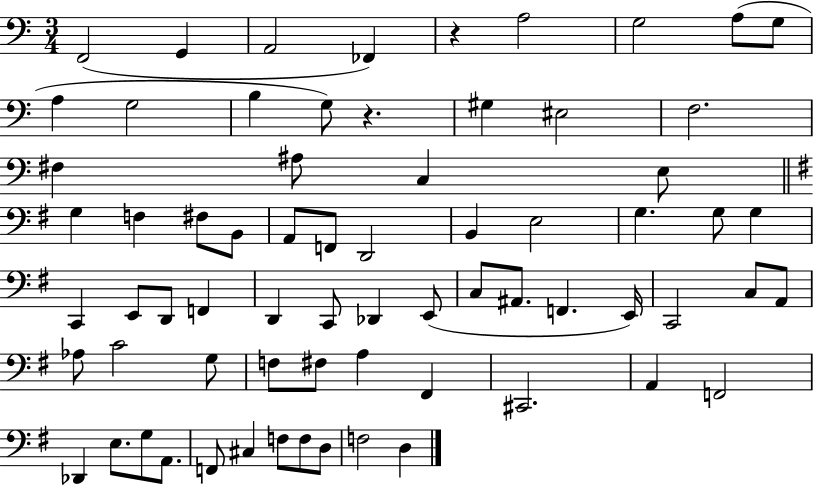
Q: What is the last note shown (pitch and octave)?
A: D3